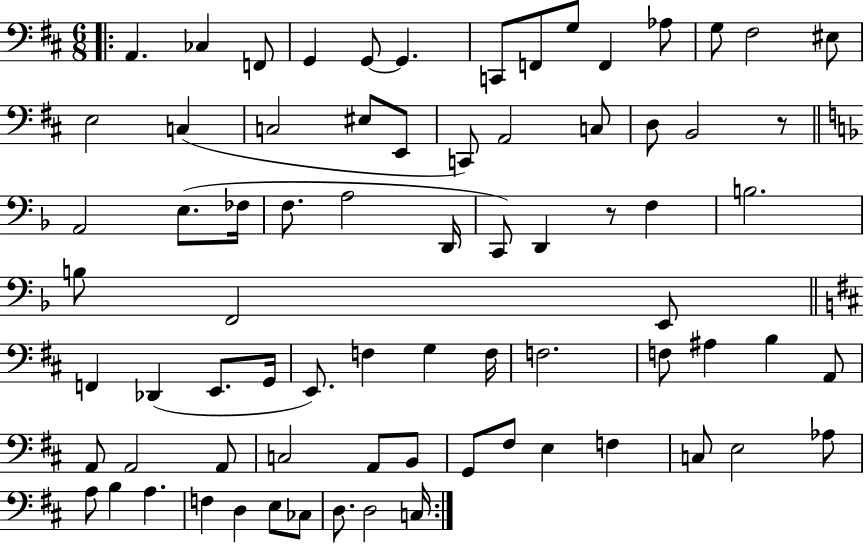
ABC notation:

X:1
T:
M:6/8
L:1/8
K:D clef=bass
|: A,,3 _C,2 =F,, | G,,2 G,,- G,,3 | =C,, =F,, G, =F,,2 _A, | G, F,4 ^E, |
E,4 (=C,2 | =C,4 ^E, =E,, | =C,,) A,,4 =C, | D, B,,4 z ||
K:F clef=bass
A,,4 (E,3/2 _F,/2 | F,3/2 A,4 D,,/2 | C,,) D,,2 z F,2 | =B,6 |
=B, F,,4 E,, ||
K:D clef=bass
=F,,2 (_D,,2 E,,3/2 G,,/2 | E,,3/2) =F,2 G,2 =F,/2 | =F,6 | =F, ^A,2 B,2 =A,, |
A,, A,,4 A,, | =C,4 A,, B,, | G,, F, E,2 =F,2 | =C, E,4 _A, |
A, B,2 A,3 | =F,2 D,2 E, _C, | D,3/2 D,4 =C,/2 :|